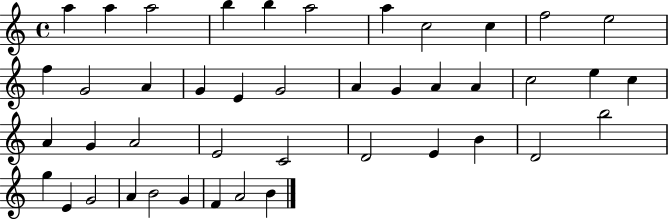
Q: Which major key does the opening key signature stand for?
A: C major